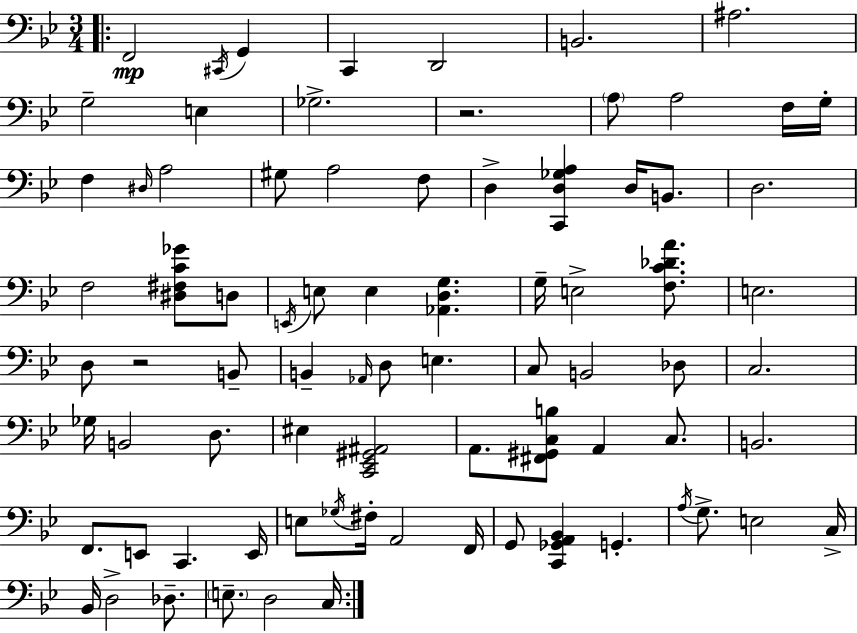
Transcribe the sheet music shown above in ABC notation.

X:1
T:
M:3/4
L:1/8
K:Bb clef=bass
|: !mp!F,,4 {/^C,,/2} G,,2 | C,,2 D,,4 | =B,,6 | ^A,6 |
!tenuto!G,4 =E,2 | !accent!_G,6 | z6 | A, A,4 F,/2 .G,/2 |
F,2 {^D,/2} A,4 | ^G, A,4 F, | !accent!D,2 [C,,D,_G,A,]2 D,/2 =B,,3/2 | D,6 |
F,4 [^D,^F,C_G] =D, | {/=E,,/2} =E, =E,2 [_A,,D,G,]3 | !tenuto!G,/2 !accent!=E,4 [F,C_DA]3/2 | =E,6 |
D, z4 !tenuto!=B,, | !tenuto!=B,,2 {_A,,/2} D, =E,3 | C, =B,,4 _D, | C,6 |
_G,/2 =B,,4 D,3/2 | ^E,2 [C,,_E,,^G,,^A,,]4 | A,,3/2 [^F,,^G,,C,=B,] A,,2 C,3/2 | =B,,6 |
F,,3/2 =E,, C,,3 =E,,/2 | =E, {/_G,/2} .^F,/2 A,,4 =F,,/2 | G,, [C,,_G,,A,,B,,]2 .=G,,3 | {/A,/2} !accent!G,3/2 =E,4 !accent!C,/2 |
B,,/2 !accent!D,4 !tenuto!_D,3/2 | !tenuto!=E,3/2 D,4 C,/2 :|